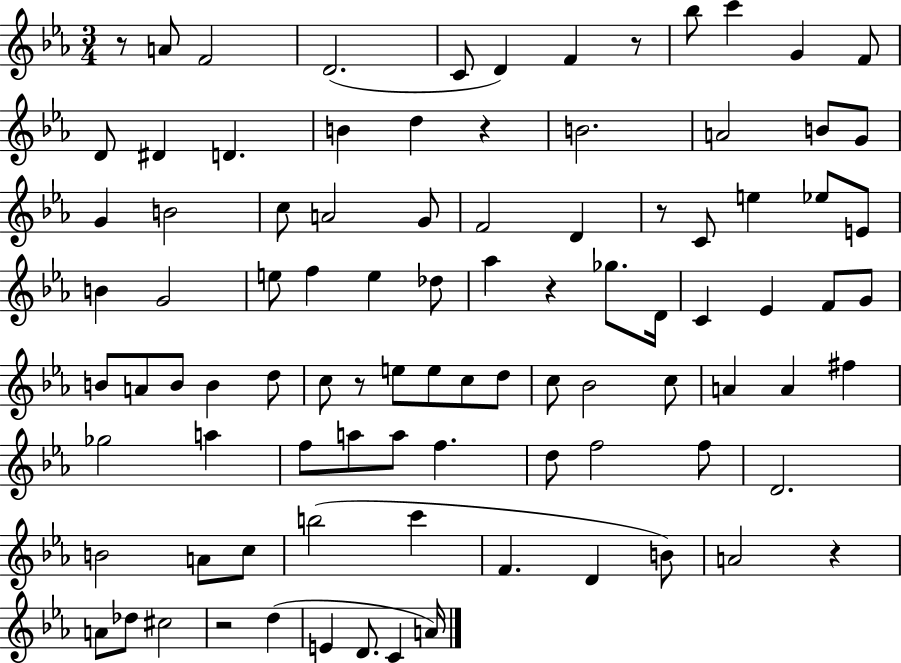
R/e A4/e F4/h D4/h. C4/e D4/q F4/q R/e Bb5/e C6/q G4/q F4/e D4/e D#4/q D4/q. B4/q D5/q R/q B4/h. A4/h B4/e G4/e G4/q B4/h C5/e A4/h G4/e F4/h D4/q R/e C4/e E5/q Eb5/e E4/e B4/q G4/h E5/e F5/q E5/q Db5/e Ab5/q R/q Gb5/e. D4/s C4/q Eb4/q F4/e G4/e B4/e A4/e B4/e B4/q D5/e C5/e R/e E5/e E5/e C5/e D5/e C5/e Bb4/h C5/e A4/q A4/q F#5/q Gb5/h A5/q F5/e A5/e A5/e F5/q. D5/e F5/h F5/e D4/h. B4/h A4/e C5/e B5/h C6/q F4/q. D4/q B4/e A4/h R/q A4/e Db5/e C#5/h R/h D5/q E4/q D4/e. C4/q A4/s